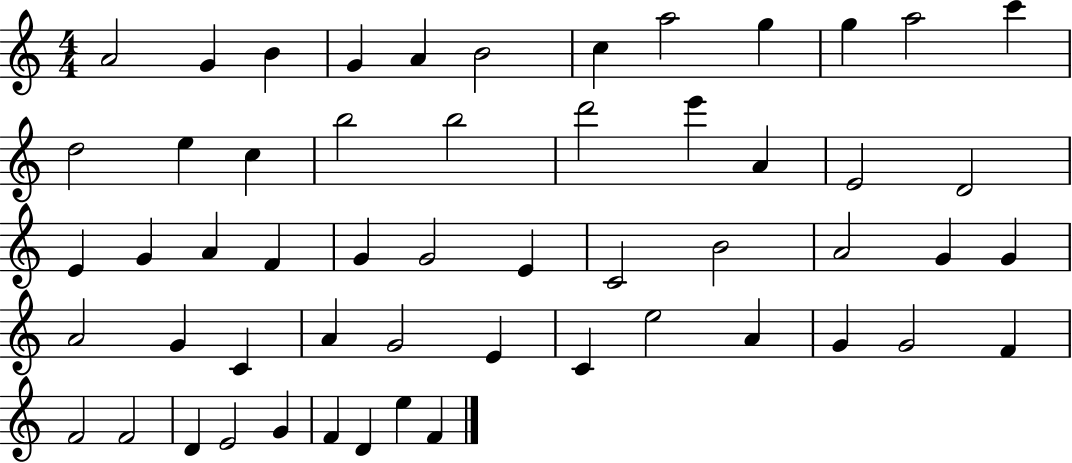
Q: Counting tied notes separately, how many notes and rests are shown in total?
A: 55